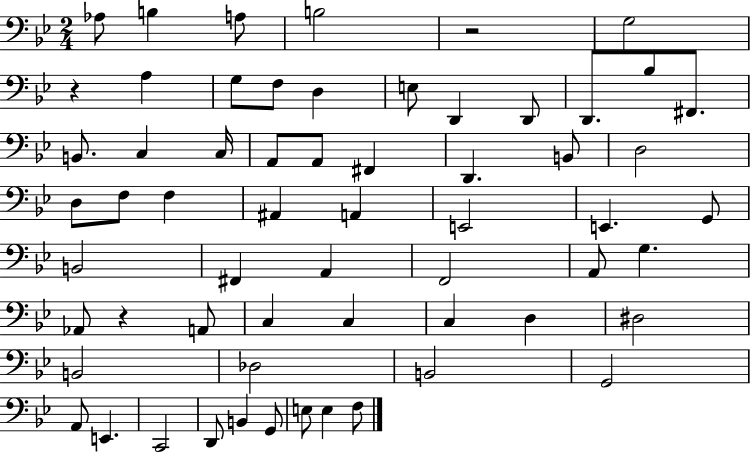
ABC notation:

X:1
T:
M:2/4
L:1/8
K:Bb clef=bass
_A, =B,2 =A, | =B,4 | z4 | G,4 |
z2 A,2 | G, F, D,2 | =E, D,,2 D,, | D,,3/2 B, ^F,,3/2 |
=B,,3/2 C,2 C,/2 | A,, A,, ^F,,2 | D,,3 =B,, | D,4 |
D, F, F,2 | ^A,,2 =A,,2 | =E,,4 | =E,,3 G,, |
=B,,4 | ^F,,2 A,,2 | F,,4 | A,, G,3 |
_A,, z2 =A,, | C,2 C,2 | C,2 D,2 | ^D,4 |
=B,,4 | _D,4 | =B,,4 | G,,4 |
A,, =E,,3 | C,,4 | D,, =B,,2 G,, | =E, =E,2 F, |]